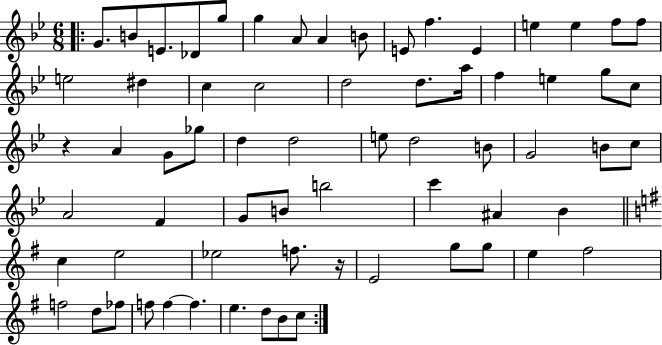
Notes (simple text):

G4/e. B4/e E4/e. Db4/e G5/e G5/q A4/e A4/q B4/e E4/e F5/q. E4/q E5/q E5/q F5/e F5/e E5/h D#5/q C5/q C5/h D5/h D5/e. A5/s F5/q E5/q G5/e C5/e R/q A4/q G4/e Gb5/e D5/q D5/h E5/e D5/h B4/e G4/h B4/e C5/e A4/h F4/q G4/e B4/e B5/h C6/q A#4/q Bb4/q C5/q E5/h Eb5/h F5/e. R/s E4/h G5/e G5/e E5/q F#5/h F5/h D5/e Fb5/e F5/e F5/q F5/q. E5/q. D5/e B4/e C5/e